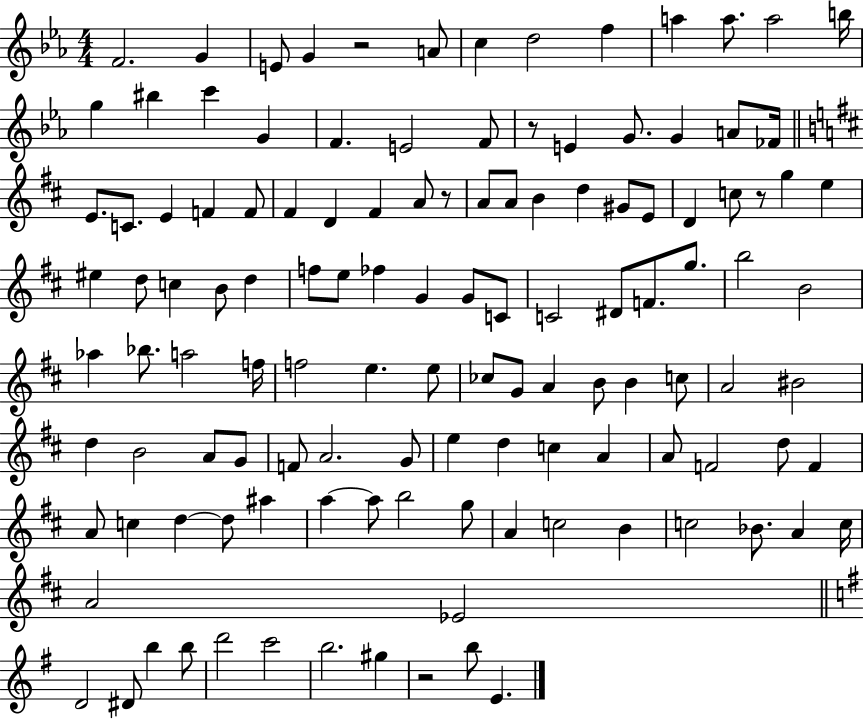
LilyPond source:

{
  \clef treble
  \numericTimeSignature
  \time 4/4
  \key ees \major
  f'2. g'4 | e'8 g'4 r2 a'8 | c''4 d''2 f''4 | a''4 a''8. a''2 b''16 | \break g''4 bis''4 c'''4 g'4 | f'4. e'2 f'8 | r8 e'4 g'8. g'4 a'8 fes'16 | \bar "||" \break \key d \major e'8. c'8. e'4 f'4 f'8 | fis'4 d'4 fis'4 a'8 r8 | a'8 a'8 b'4 d''4 gis'8 e'8 | d'4 c''8 r8 g''4 e''4 | \break eis''4 d''8 c''4 b'8 d''4 | f''8 e''8 fes''4 g'4 g'8 c'8 | c'2 dis'8 f'8. g''8. | b''2 b'2 | \break aes''4 bes''8. a''2 f''16 | f''2 e''4. e''8 | ces''8 g'8 a'4 b'8 b'4 c''8 | a'2 bis'2 | \break d''4 b'2 a'8 g'8 | f'8 a'2. g'8 | e''4 d''4 c''4 a'4 | a'8 f'2 d''8 f'4 | \break a'8 c''4 d''4~ d''8 ais''4 | a''4~ a''8 b''2 g''8 | a'4 c''2 b'4 | c''2 bes'8. a'4 c''16 | \break a'2 ees'2 | \bar "||" \break \key g \major d'2 dis'8 b''4 b''8 | d'''2 c'''2 | b''2. gis''4 | r2 b''8 e'4. | \break \bar "|."
}